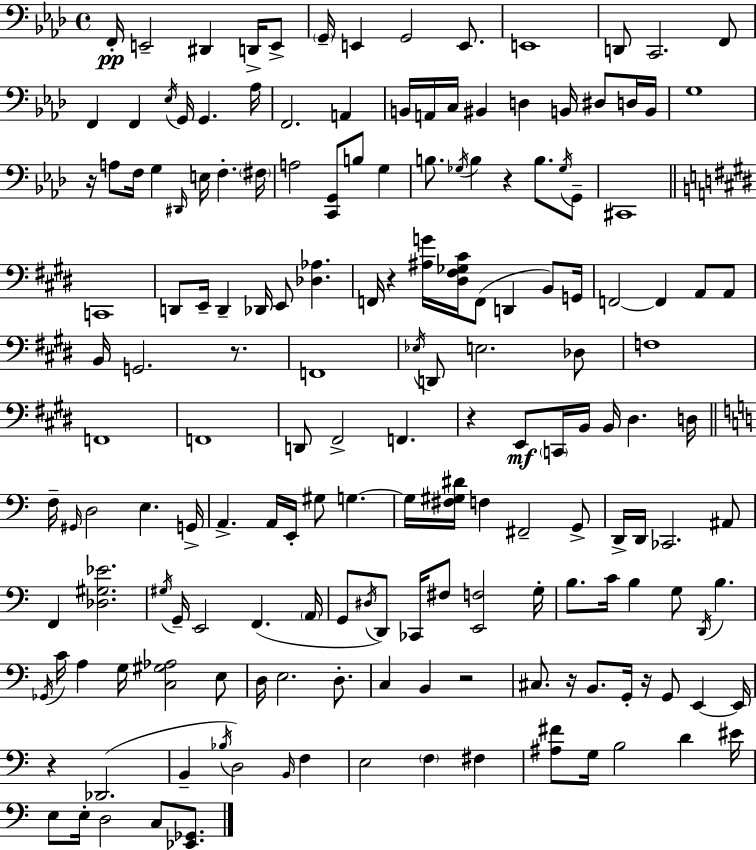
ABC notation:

X:1
T:
M:C
L:1/8
K:Fm clef=bass
!pp!.F,,/2 !tenuto!=E,,4 ^D,,2 !accent!=D,,/2 !accent!=E,, | !tenuto!G,,/2 =E,,2 G,,4 =E,,3/2 | =E,,8 | =D,, C,,6 F,, |
F,,2 F,,2 {/E,/2} G,,/2 G,,3 A,/2 | F,,6 =A,,2 | =B,,/2 =A,,/2 C,/2 ^B,,2 =D,2 =B,,/2 ^D, =D,/2 =B,,/2 | G,8 |
z/2 =A, F,/2 G,2 {^D,,/2} =E,/2 .F,3 ^F,/2 | =A,4 [C,,G,,] =B, G,2 | =B,3/2 {/_G,/2} =B,2 z2 =B,3/2 {/_G,/2} !tenuto!=G,, | ^C,,8 ||
K:E clef=bass
=C,,8 | =D,, !tenuto!E,,/2 !tenuto!=D,,2 _D,,/2 E,, [_D,_A,]3 | =F,,/2 z2 [^A,=G]/2 [D,^F,_G,C]/2 (=F,, =D,,2 B,,) =G,,/2 | =F,,4- =F,,2 A,, A,, |
B,,/2 =G,,6 z3/2 | =F,,8 | {/_E,/2} =D,, =E,6 _D, | =F,8 |
=F,,8 | =F,,8 | =D,, !accent!F,,4 =F,,3 | z2 !mf!E,, =C,,/2 B,,/2 B,,/2 D,3 =D,/2 ||
K:C clef=bass
!tenuto!F,/2 {^G,,/2} D,4 E,3 !accent!=G,,/2 | !accent!A,,3 A,,/2 .E,,/2 ^G, =G,3- | G,/2 [^F,^G,^D]/2 =F,2 !tenuto!^F,,4 !accent!=G,, | !accent!D,,/2 D,,/2 _C,,6 ^A,, |
F,,2 [_D,^G,_E]6 | {/^G,/2} !tenuto!=G,,/2 E,,4 (F,,3 A,,/2 | G,, {/^D,/2} =D,,) _C,,/2 ^F, [E,,=F,]4 .G,/2 | B,3/2 C/2 B,2 G, {/D,,/2} B,3 |
{/_G,,/2} C/2 A,2 =G,/2 [C,^G,_A,]4 E, | D,/2 E,6 .D,3/2 | C,2 B,,2 z4 | ^C,3/2 z/2 B,,3/2 .G,,/2 z/2 G,, E,,2- E,,/2 |
z2 (_D,,6 | !tenuto!B,,2 {/_B,/2} D,4) {=B,,/2} F,2 | E,4 F,2 ^F,2 | [^A,^F] G,/2 B,4 D2 ^E/2 |
E, .E,/2 D,4 C, [_E,,_G,,]3/2 |]